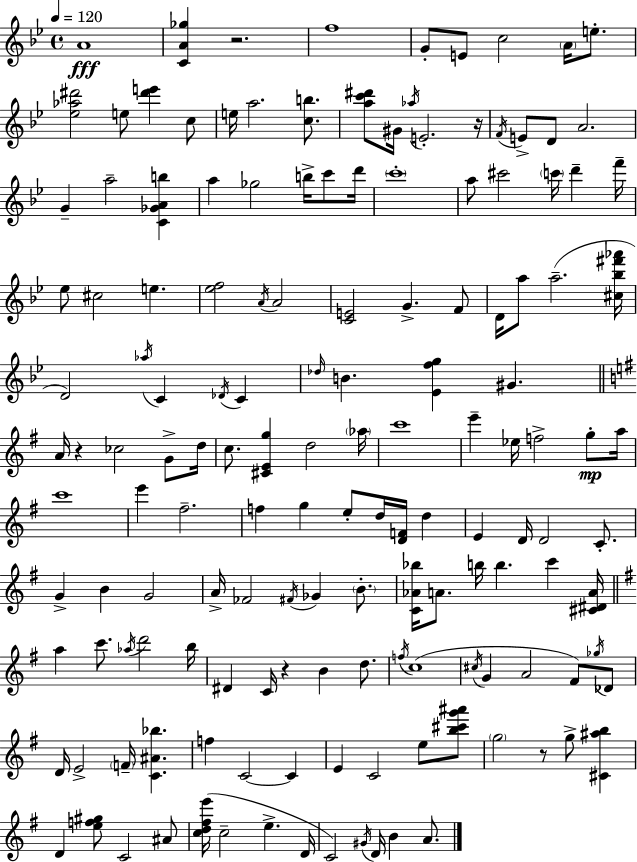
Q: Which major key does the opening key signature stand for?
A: Bb major